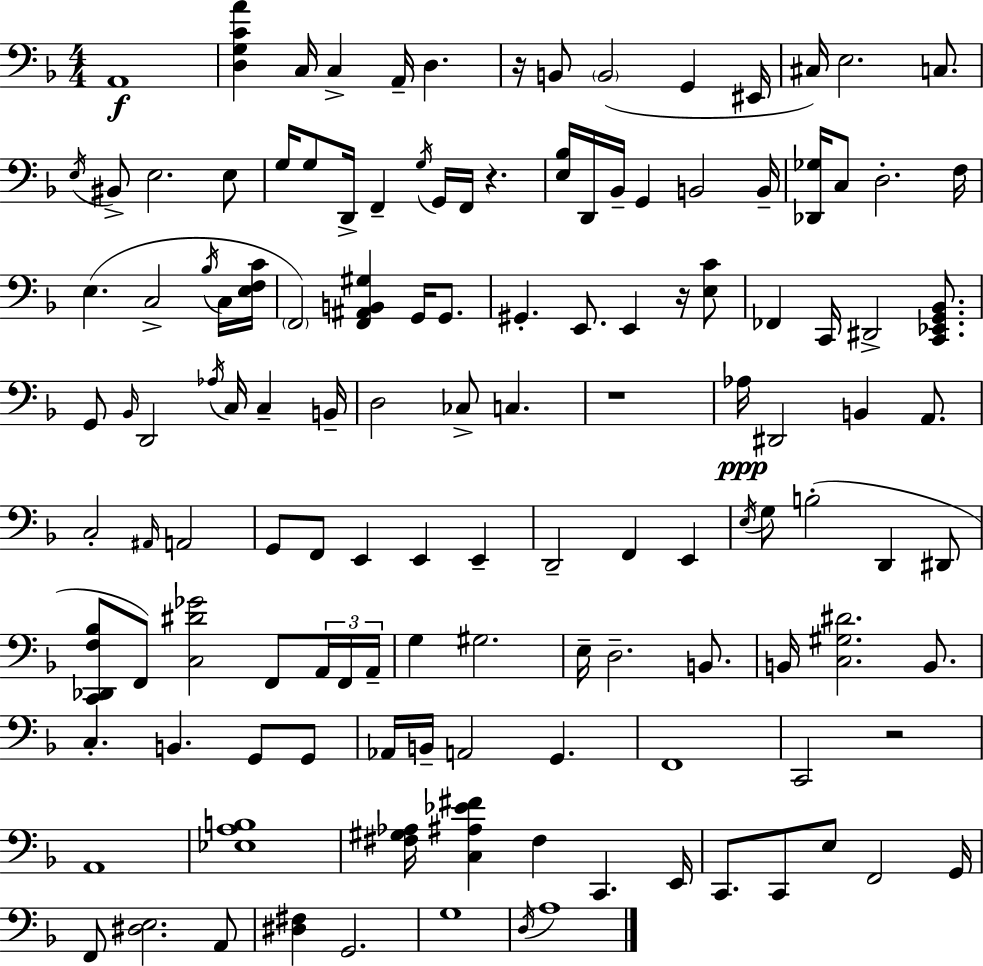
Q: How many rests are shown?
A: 5